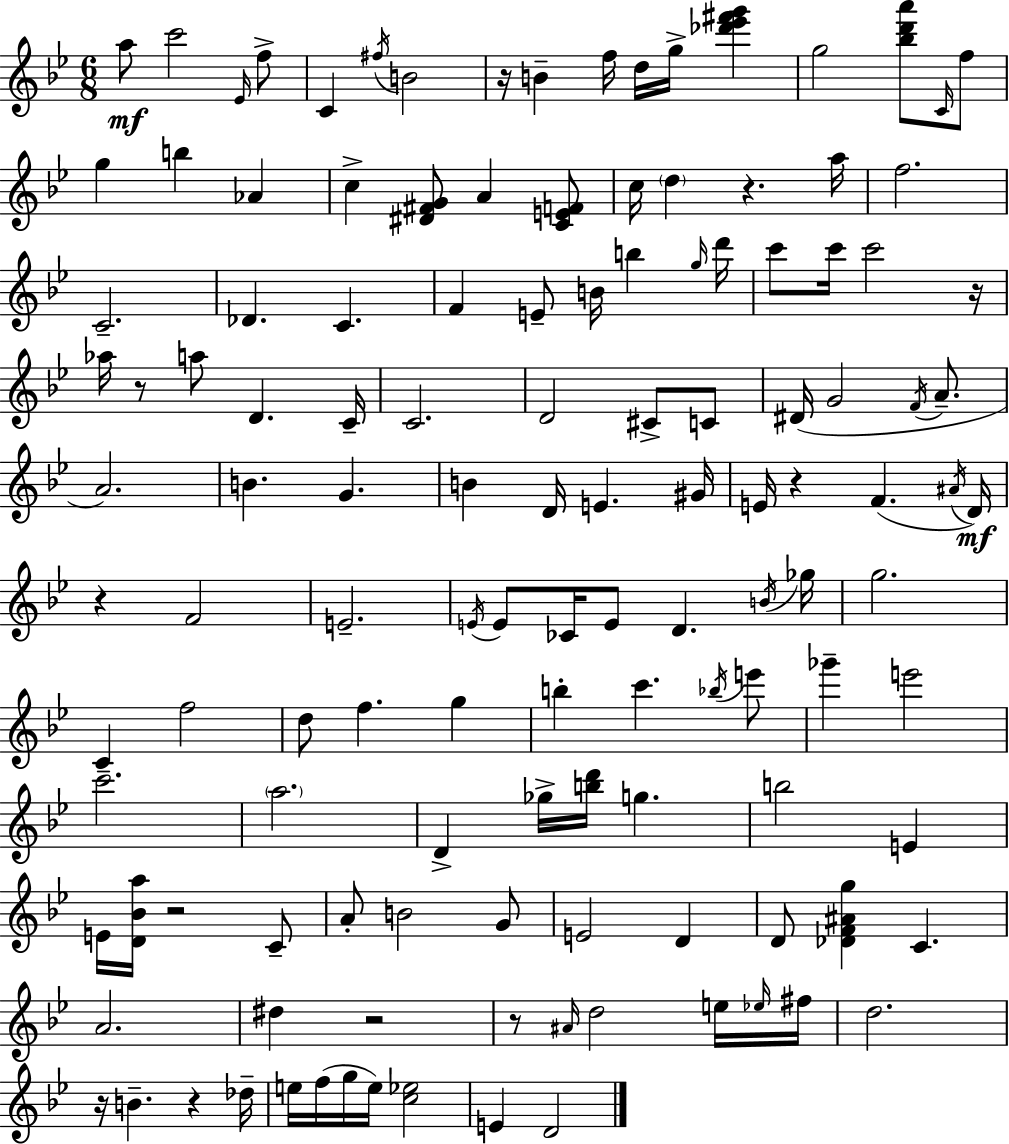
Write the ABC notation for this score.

X:1
T:
M:6/8
L:1/8
K:Gm
!mf!a c'4 {E/2} !accent!f | C2 {/^f/2} =B4 | z/2 !tenuto!=B2 f/2 d/2 !accent!g/2 [_d'e'^f'g']2 | g4 [bd'a'] {C/2} f |
g2 =b2 _A2 | !accent!c2 [^D^FG] A2 [C=E=F] | c/2 d2 z3 a/2 | f6 |
!tenuto!C6 | _D3 C3 | F2 !tenuto!=E =B/2 =b2 {g/2} d'/2 | c' c'/2 c'4 z/2 |
_a/2 z =a D3 !tenuto!C/2 | C6 | D4 !accent!^C =C | (^D/2 G4 {/F/2} !tenuto!A3/2 |
A6) | =B3 G3 | =B2 D/2 =E3 ^G/2 | =E/2 z2 (F3 {/^A/2} !mf!D/2) |
z2 F4 | !tenuto!=E6 | {/=E/2} =E _C/2 =E D3 {/=B/2} _g/2 | g6 |
C2 f4 | d f3 g2 | .=b2 c'3 {/_b/2} =e' | !tenuto!_g'2 =e'4 |
!tenuto!c'6 | a6 | !accent!D2 !accent!_g/2 [=bd']/2 =g3 | =b4 =E2 |
=E/2 [DBa]/2 z4 !tenuto!C | .A =B4 G | =E4 D2 | D [_DF^Ag]2 C3 |
A6 | ^d2 z4 | z {^A/2} d4 =e/2 {_e/2} ^f/2 | d6 |
z/2 !tenuto!=B3 z2 !tenuto!_d/2 | =e/2 (f/2 g/2 =e/2) [c_e]4 | =E2 D4 |]